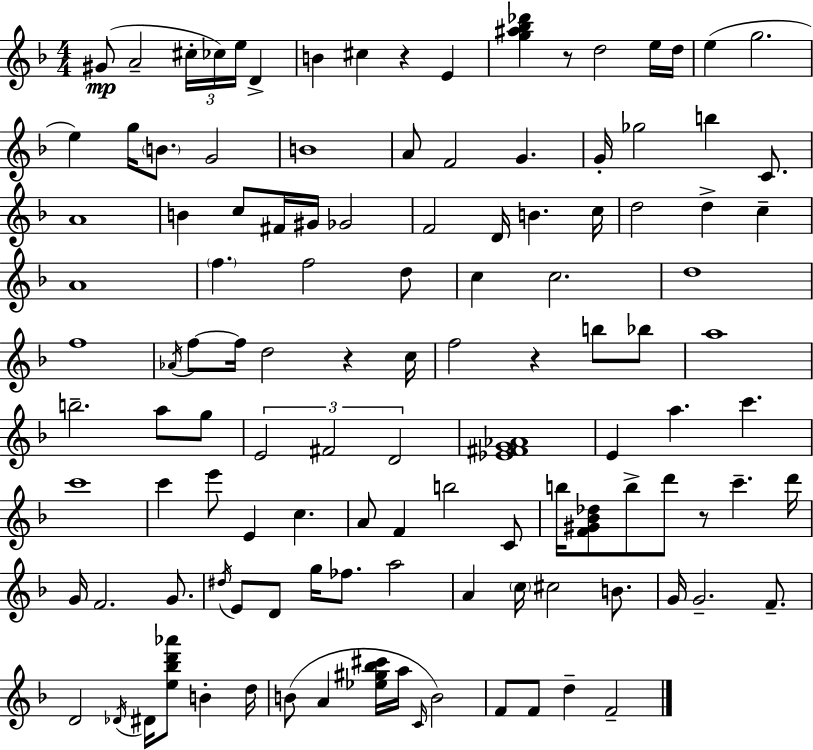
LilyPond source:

{
  \clef treble
  \numericTimeSignature
  \time 4/4
  \key f \major
  gis'8(\mp a'2-- \tuplet 3/2 { cis''16-. ces''16) e''16 } d'4-> | b'4 cis''4 r4 e'4 | <g'' ais'' bes'' des'''>4 r8 d''2 e''16 d''16 | e''4( g''2. | \break e''4) g''16 \parenthesize b'8. g'2 | b'1 | a'8 f'2 g'4. | g'16-. ges''2 b''4 c'8. | \break a'1 | b'4 c''8 fis'16 gis'16 ges'2 | f'2 d'16 b'4. c''16 | d''2 d''4-> c''4-- | \break a'1 | \parenthesize f''4. f''2 d''8 | c''4 c''2. | d''1 | \break f''1 | \acciaccatura { aes'16 } f''8~ f''16 d''2 r4 c''16 | f''2 r4 b''8 bes''8 | a''1 | \break b''2.-- a''8 g''8 | \tuplet 3/2 { e'2 fis'2 d'2 } | <ees' fis' g' aes'>1 | e'4 a''4. c'''4. | \break c'''1 | c'''4 e'''8 e'4 c''4. | a'8 f'4 b''2 c'8 | b''16 <f' gis' bes' des''>8 b''8-> d'''8 r8 c'''4.-- d'''16 | \break g'16 f'2. g'8. | \acciaccatura { dis''16 } e'8 d'8 g''16 fes''8. a''2 | a'4 \parenthesize c''16 cis''2 b'8. | g'16 g'2.-- f'8.-- | \break d'2 \acciaccatura { des'16 } dis'16 <e'' bes'' d''' aes'''>8 b'4-. d''16 | b'8( a'4 <ees'' gis'' bes'' cis'''>16 a''16 \grace { c'16 } b'2) | f'8 f'8 d''4-- f'2-- | \bar "|."
}